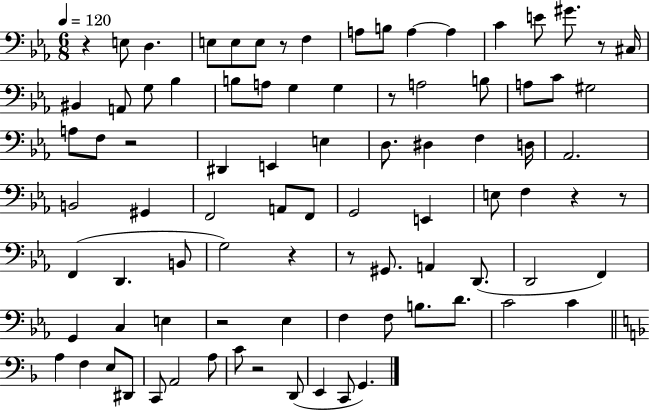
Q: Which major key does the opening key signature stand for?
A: Eb major